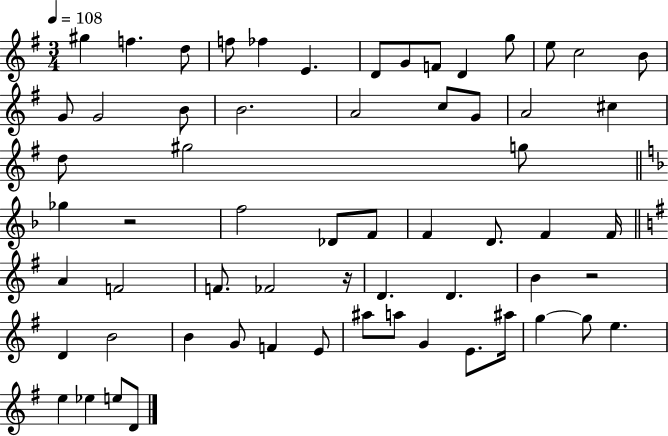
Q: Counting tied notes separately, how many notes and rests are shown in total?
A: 62